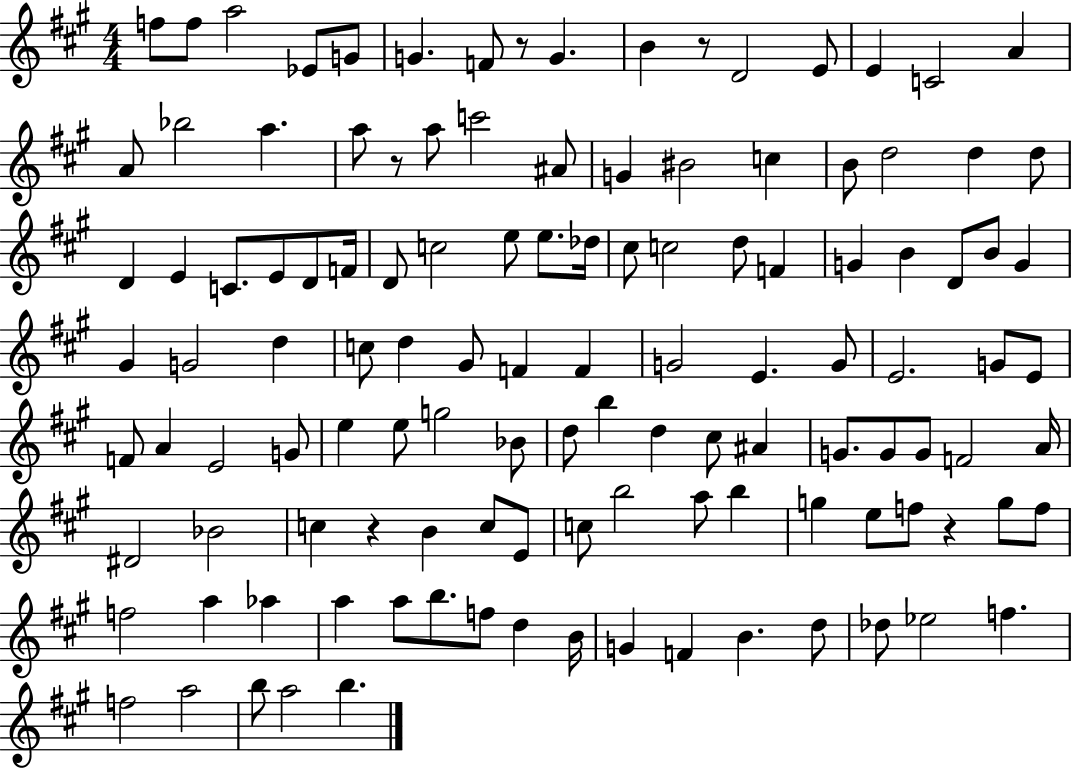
F5/e F5/e A5/h Eb4/e G4/e G4/q. F4/e R/e G4/q. B4/q R/e D4/h E4/e E4/q C4/h A4/q A4/e Bb5/h A5/q. A5/e R/e A5/e C6/h A#4/e G4/q B#4/h C5/q B4/e D5/h D5/q D5/e D4/q E4/q C4/e. E4/e D4/e F4/s D4/e C5/h E5/e E5/e. Db5/s C#5/e C5/h D5/e F4/q G4/q B4/q D4/e B4/e G4/q G#4/q G4/h D5/q C5/e D5/q G#4/e F4/q F4/q G4/h E4/q. G4/e E4/h. G4/e E4/e F4/e A4/q E4/h G4/e E5/q E5/e G5/h Bb4/e D5/e B5/q D5/q C#5/e A#4/q G4/e. G4/e G4/e F4/h A4/s D#4/h Bb4/h C5/q R/q B4/q C5/e E4/e C5/e B5/h A5/e B5/q G5/q E5/e F5/e R/q G5/e F5/e F5/h A5/q Ab5/q A5/q A5/e B5/e. F5/e D5/q B4/s G4/q F4/q B4/q. D5/e Db5/e Eb5/h F5/q. F5/h A5/h B5/e A5/h B5/q.